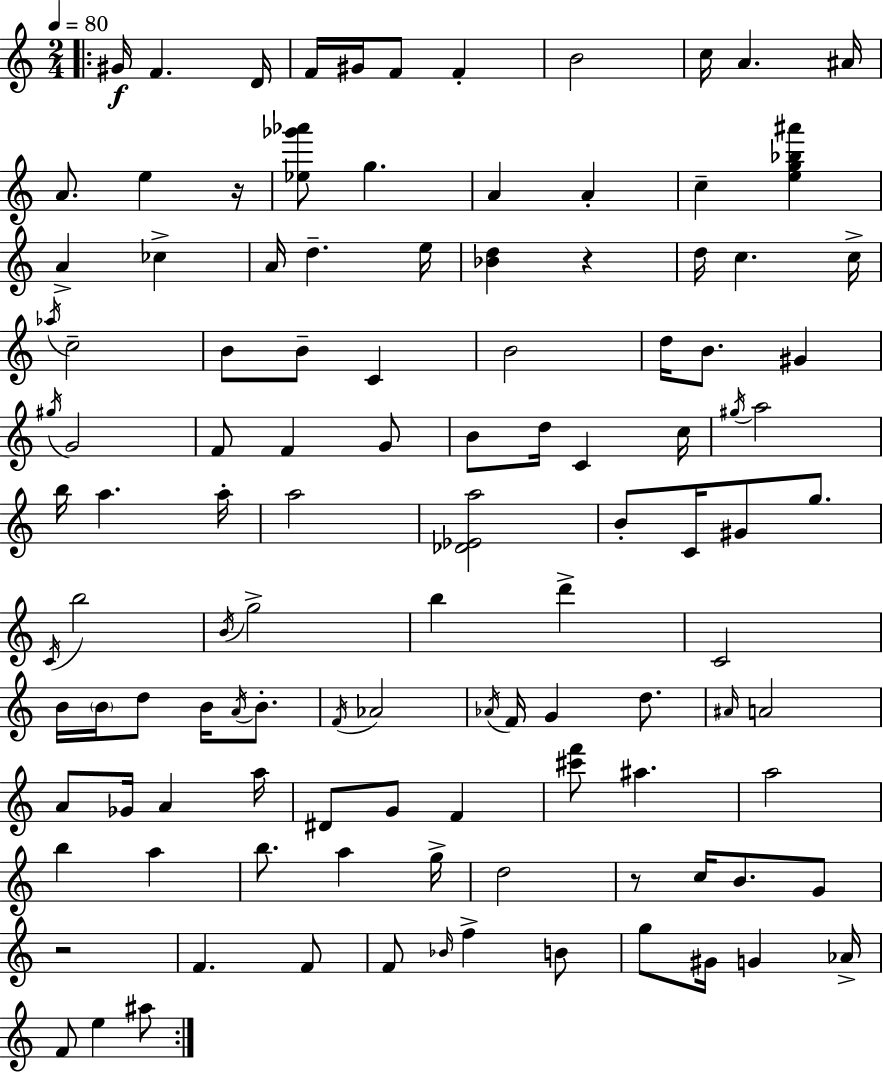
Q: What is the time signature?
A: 2/4